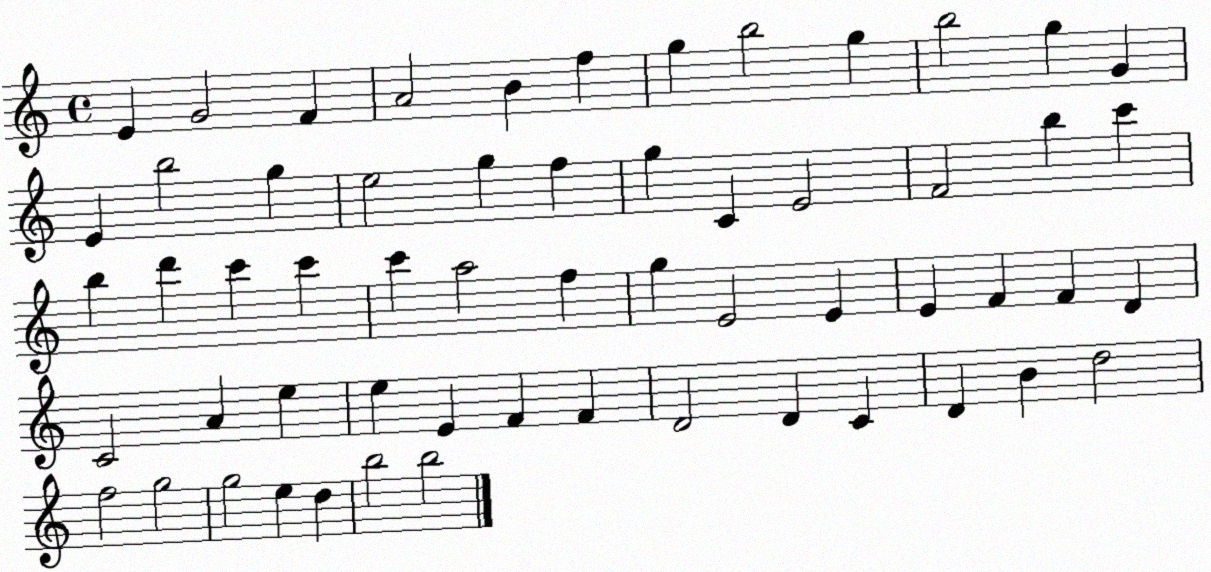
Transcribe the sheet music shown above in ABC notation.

X:1
T:
M:C
L:1/8
K:C
E2 G4 F2 | A4 B2 f2 | g2 b4 g2 | b4 g2 G2 |
E2 b4 g2 | e4 g2 f2 | g2 C2 E4 | F4 b2 c'2 |
b2 d'2 c'2 c'2 | c'2 a4 f2 | g2 E4 E2 | E2 F2 F2 D2 |
C4 A2 e2 | e2 E2 F2 F2 | D4 D2 C2 | D2 B2 d4 |
f4 g4 | g4 e2 d2 | b4 b4 |]